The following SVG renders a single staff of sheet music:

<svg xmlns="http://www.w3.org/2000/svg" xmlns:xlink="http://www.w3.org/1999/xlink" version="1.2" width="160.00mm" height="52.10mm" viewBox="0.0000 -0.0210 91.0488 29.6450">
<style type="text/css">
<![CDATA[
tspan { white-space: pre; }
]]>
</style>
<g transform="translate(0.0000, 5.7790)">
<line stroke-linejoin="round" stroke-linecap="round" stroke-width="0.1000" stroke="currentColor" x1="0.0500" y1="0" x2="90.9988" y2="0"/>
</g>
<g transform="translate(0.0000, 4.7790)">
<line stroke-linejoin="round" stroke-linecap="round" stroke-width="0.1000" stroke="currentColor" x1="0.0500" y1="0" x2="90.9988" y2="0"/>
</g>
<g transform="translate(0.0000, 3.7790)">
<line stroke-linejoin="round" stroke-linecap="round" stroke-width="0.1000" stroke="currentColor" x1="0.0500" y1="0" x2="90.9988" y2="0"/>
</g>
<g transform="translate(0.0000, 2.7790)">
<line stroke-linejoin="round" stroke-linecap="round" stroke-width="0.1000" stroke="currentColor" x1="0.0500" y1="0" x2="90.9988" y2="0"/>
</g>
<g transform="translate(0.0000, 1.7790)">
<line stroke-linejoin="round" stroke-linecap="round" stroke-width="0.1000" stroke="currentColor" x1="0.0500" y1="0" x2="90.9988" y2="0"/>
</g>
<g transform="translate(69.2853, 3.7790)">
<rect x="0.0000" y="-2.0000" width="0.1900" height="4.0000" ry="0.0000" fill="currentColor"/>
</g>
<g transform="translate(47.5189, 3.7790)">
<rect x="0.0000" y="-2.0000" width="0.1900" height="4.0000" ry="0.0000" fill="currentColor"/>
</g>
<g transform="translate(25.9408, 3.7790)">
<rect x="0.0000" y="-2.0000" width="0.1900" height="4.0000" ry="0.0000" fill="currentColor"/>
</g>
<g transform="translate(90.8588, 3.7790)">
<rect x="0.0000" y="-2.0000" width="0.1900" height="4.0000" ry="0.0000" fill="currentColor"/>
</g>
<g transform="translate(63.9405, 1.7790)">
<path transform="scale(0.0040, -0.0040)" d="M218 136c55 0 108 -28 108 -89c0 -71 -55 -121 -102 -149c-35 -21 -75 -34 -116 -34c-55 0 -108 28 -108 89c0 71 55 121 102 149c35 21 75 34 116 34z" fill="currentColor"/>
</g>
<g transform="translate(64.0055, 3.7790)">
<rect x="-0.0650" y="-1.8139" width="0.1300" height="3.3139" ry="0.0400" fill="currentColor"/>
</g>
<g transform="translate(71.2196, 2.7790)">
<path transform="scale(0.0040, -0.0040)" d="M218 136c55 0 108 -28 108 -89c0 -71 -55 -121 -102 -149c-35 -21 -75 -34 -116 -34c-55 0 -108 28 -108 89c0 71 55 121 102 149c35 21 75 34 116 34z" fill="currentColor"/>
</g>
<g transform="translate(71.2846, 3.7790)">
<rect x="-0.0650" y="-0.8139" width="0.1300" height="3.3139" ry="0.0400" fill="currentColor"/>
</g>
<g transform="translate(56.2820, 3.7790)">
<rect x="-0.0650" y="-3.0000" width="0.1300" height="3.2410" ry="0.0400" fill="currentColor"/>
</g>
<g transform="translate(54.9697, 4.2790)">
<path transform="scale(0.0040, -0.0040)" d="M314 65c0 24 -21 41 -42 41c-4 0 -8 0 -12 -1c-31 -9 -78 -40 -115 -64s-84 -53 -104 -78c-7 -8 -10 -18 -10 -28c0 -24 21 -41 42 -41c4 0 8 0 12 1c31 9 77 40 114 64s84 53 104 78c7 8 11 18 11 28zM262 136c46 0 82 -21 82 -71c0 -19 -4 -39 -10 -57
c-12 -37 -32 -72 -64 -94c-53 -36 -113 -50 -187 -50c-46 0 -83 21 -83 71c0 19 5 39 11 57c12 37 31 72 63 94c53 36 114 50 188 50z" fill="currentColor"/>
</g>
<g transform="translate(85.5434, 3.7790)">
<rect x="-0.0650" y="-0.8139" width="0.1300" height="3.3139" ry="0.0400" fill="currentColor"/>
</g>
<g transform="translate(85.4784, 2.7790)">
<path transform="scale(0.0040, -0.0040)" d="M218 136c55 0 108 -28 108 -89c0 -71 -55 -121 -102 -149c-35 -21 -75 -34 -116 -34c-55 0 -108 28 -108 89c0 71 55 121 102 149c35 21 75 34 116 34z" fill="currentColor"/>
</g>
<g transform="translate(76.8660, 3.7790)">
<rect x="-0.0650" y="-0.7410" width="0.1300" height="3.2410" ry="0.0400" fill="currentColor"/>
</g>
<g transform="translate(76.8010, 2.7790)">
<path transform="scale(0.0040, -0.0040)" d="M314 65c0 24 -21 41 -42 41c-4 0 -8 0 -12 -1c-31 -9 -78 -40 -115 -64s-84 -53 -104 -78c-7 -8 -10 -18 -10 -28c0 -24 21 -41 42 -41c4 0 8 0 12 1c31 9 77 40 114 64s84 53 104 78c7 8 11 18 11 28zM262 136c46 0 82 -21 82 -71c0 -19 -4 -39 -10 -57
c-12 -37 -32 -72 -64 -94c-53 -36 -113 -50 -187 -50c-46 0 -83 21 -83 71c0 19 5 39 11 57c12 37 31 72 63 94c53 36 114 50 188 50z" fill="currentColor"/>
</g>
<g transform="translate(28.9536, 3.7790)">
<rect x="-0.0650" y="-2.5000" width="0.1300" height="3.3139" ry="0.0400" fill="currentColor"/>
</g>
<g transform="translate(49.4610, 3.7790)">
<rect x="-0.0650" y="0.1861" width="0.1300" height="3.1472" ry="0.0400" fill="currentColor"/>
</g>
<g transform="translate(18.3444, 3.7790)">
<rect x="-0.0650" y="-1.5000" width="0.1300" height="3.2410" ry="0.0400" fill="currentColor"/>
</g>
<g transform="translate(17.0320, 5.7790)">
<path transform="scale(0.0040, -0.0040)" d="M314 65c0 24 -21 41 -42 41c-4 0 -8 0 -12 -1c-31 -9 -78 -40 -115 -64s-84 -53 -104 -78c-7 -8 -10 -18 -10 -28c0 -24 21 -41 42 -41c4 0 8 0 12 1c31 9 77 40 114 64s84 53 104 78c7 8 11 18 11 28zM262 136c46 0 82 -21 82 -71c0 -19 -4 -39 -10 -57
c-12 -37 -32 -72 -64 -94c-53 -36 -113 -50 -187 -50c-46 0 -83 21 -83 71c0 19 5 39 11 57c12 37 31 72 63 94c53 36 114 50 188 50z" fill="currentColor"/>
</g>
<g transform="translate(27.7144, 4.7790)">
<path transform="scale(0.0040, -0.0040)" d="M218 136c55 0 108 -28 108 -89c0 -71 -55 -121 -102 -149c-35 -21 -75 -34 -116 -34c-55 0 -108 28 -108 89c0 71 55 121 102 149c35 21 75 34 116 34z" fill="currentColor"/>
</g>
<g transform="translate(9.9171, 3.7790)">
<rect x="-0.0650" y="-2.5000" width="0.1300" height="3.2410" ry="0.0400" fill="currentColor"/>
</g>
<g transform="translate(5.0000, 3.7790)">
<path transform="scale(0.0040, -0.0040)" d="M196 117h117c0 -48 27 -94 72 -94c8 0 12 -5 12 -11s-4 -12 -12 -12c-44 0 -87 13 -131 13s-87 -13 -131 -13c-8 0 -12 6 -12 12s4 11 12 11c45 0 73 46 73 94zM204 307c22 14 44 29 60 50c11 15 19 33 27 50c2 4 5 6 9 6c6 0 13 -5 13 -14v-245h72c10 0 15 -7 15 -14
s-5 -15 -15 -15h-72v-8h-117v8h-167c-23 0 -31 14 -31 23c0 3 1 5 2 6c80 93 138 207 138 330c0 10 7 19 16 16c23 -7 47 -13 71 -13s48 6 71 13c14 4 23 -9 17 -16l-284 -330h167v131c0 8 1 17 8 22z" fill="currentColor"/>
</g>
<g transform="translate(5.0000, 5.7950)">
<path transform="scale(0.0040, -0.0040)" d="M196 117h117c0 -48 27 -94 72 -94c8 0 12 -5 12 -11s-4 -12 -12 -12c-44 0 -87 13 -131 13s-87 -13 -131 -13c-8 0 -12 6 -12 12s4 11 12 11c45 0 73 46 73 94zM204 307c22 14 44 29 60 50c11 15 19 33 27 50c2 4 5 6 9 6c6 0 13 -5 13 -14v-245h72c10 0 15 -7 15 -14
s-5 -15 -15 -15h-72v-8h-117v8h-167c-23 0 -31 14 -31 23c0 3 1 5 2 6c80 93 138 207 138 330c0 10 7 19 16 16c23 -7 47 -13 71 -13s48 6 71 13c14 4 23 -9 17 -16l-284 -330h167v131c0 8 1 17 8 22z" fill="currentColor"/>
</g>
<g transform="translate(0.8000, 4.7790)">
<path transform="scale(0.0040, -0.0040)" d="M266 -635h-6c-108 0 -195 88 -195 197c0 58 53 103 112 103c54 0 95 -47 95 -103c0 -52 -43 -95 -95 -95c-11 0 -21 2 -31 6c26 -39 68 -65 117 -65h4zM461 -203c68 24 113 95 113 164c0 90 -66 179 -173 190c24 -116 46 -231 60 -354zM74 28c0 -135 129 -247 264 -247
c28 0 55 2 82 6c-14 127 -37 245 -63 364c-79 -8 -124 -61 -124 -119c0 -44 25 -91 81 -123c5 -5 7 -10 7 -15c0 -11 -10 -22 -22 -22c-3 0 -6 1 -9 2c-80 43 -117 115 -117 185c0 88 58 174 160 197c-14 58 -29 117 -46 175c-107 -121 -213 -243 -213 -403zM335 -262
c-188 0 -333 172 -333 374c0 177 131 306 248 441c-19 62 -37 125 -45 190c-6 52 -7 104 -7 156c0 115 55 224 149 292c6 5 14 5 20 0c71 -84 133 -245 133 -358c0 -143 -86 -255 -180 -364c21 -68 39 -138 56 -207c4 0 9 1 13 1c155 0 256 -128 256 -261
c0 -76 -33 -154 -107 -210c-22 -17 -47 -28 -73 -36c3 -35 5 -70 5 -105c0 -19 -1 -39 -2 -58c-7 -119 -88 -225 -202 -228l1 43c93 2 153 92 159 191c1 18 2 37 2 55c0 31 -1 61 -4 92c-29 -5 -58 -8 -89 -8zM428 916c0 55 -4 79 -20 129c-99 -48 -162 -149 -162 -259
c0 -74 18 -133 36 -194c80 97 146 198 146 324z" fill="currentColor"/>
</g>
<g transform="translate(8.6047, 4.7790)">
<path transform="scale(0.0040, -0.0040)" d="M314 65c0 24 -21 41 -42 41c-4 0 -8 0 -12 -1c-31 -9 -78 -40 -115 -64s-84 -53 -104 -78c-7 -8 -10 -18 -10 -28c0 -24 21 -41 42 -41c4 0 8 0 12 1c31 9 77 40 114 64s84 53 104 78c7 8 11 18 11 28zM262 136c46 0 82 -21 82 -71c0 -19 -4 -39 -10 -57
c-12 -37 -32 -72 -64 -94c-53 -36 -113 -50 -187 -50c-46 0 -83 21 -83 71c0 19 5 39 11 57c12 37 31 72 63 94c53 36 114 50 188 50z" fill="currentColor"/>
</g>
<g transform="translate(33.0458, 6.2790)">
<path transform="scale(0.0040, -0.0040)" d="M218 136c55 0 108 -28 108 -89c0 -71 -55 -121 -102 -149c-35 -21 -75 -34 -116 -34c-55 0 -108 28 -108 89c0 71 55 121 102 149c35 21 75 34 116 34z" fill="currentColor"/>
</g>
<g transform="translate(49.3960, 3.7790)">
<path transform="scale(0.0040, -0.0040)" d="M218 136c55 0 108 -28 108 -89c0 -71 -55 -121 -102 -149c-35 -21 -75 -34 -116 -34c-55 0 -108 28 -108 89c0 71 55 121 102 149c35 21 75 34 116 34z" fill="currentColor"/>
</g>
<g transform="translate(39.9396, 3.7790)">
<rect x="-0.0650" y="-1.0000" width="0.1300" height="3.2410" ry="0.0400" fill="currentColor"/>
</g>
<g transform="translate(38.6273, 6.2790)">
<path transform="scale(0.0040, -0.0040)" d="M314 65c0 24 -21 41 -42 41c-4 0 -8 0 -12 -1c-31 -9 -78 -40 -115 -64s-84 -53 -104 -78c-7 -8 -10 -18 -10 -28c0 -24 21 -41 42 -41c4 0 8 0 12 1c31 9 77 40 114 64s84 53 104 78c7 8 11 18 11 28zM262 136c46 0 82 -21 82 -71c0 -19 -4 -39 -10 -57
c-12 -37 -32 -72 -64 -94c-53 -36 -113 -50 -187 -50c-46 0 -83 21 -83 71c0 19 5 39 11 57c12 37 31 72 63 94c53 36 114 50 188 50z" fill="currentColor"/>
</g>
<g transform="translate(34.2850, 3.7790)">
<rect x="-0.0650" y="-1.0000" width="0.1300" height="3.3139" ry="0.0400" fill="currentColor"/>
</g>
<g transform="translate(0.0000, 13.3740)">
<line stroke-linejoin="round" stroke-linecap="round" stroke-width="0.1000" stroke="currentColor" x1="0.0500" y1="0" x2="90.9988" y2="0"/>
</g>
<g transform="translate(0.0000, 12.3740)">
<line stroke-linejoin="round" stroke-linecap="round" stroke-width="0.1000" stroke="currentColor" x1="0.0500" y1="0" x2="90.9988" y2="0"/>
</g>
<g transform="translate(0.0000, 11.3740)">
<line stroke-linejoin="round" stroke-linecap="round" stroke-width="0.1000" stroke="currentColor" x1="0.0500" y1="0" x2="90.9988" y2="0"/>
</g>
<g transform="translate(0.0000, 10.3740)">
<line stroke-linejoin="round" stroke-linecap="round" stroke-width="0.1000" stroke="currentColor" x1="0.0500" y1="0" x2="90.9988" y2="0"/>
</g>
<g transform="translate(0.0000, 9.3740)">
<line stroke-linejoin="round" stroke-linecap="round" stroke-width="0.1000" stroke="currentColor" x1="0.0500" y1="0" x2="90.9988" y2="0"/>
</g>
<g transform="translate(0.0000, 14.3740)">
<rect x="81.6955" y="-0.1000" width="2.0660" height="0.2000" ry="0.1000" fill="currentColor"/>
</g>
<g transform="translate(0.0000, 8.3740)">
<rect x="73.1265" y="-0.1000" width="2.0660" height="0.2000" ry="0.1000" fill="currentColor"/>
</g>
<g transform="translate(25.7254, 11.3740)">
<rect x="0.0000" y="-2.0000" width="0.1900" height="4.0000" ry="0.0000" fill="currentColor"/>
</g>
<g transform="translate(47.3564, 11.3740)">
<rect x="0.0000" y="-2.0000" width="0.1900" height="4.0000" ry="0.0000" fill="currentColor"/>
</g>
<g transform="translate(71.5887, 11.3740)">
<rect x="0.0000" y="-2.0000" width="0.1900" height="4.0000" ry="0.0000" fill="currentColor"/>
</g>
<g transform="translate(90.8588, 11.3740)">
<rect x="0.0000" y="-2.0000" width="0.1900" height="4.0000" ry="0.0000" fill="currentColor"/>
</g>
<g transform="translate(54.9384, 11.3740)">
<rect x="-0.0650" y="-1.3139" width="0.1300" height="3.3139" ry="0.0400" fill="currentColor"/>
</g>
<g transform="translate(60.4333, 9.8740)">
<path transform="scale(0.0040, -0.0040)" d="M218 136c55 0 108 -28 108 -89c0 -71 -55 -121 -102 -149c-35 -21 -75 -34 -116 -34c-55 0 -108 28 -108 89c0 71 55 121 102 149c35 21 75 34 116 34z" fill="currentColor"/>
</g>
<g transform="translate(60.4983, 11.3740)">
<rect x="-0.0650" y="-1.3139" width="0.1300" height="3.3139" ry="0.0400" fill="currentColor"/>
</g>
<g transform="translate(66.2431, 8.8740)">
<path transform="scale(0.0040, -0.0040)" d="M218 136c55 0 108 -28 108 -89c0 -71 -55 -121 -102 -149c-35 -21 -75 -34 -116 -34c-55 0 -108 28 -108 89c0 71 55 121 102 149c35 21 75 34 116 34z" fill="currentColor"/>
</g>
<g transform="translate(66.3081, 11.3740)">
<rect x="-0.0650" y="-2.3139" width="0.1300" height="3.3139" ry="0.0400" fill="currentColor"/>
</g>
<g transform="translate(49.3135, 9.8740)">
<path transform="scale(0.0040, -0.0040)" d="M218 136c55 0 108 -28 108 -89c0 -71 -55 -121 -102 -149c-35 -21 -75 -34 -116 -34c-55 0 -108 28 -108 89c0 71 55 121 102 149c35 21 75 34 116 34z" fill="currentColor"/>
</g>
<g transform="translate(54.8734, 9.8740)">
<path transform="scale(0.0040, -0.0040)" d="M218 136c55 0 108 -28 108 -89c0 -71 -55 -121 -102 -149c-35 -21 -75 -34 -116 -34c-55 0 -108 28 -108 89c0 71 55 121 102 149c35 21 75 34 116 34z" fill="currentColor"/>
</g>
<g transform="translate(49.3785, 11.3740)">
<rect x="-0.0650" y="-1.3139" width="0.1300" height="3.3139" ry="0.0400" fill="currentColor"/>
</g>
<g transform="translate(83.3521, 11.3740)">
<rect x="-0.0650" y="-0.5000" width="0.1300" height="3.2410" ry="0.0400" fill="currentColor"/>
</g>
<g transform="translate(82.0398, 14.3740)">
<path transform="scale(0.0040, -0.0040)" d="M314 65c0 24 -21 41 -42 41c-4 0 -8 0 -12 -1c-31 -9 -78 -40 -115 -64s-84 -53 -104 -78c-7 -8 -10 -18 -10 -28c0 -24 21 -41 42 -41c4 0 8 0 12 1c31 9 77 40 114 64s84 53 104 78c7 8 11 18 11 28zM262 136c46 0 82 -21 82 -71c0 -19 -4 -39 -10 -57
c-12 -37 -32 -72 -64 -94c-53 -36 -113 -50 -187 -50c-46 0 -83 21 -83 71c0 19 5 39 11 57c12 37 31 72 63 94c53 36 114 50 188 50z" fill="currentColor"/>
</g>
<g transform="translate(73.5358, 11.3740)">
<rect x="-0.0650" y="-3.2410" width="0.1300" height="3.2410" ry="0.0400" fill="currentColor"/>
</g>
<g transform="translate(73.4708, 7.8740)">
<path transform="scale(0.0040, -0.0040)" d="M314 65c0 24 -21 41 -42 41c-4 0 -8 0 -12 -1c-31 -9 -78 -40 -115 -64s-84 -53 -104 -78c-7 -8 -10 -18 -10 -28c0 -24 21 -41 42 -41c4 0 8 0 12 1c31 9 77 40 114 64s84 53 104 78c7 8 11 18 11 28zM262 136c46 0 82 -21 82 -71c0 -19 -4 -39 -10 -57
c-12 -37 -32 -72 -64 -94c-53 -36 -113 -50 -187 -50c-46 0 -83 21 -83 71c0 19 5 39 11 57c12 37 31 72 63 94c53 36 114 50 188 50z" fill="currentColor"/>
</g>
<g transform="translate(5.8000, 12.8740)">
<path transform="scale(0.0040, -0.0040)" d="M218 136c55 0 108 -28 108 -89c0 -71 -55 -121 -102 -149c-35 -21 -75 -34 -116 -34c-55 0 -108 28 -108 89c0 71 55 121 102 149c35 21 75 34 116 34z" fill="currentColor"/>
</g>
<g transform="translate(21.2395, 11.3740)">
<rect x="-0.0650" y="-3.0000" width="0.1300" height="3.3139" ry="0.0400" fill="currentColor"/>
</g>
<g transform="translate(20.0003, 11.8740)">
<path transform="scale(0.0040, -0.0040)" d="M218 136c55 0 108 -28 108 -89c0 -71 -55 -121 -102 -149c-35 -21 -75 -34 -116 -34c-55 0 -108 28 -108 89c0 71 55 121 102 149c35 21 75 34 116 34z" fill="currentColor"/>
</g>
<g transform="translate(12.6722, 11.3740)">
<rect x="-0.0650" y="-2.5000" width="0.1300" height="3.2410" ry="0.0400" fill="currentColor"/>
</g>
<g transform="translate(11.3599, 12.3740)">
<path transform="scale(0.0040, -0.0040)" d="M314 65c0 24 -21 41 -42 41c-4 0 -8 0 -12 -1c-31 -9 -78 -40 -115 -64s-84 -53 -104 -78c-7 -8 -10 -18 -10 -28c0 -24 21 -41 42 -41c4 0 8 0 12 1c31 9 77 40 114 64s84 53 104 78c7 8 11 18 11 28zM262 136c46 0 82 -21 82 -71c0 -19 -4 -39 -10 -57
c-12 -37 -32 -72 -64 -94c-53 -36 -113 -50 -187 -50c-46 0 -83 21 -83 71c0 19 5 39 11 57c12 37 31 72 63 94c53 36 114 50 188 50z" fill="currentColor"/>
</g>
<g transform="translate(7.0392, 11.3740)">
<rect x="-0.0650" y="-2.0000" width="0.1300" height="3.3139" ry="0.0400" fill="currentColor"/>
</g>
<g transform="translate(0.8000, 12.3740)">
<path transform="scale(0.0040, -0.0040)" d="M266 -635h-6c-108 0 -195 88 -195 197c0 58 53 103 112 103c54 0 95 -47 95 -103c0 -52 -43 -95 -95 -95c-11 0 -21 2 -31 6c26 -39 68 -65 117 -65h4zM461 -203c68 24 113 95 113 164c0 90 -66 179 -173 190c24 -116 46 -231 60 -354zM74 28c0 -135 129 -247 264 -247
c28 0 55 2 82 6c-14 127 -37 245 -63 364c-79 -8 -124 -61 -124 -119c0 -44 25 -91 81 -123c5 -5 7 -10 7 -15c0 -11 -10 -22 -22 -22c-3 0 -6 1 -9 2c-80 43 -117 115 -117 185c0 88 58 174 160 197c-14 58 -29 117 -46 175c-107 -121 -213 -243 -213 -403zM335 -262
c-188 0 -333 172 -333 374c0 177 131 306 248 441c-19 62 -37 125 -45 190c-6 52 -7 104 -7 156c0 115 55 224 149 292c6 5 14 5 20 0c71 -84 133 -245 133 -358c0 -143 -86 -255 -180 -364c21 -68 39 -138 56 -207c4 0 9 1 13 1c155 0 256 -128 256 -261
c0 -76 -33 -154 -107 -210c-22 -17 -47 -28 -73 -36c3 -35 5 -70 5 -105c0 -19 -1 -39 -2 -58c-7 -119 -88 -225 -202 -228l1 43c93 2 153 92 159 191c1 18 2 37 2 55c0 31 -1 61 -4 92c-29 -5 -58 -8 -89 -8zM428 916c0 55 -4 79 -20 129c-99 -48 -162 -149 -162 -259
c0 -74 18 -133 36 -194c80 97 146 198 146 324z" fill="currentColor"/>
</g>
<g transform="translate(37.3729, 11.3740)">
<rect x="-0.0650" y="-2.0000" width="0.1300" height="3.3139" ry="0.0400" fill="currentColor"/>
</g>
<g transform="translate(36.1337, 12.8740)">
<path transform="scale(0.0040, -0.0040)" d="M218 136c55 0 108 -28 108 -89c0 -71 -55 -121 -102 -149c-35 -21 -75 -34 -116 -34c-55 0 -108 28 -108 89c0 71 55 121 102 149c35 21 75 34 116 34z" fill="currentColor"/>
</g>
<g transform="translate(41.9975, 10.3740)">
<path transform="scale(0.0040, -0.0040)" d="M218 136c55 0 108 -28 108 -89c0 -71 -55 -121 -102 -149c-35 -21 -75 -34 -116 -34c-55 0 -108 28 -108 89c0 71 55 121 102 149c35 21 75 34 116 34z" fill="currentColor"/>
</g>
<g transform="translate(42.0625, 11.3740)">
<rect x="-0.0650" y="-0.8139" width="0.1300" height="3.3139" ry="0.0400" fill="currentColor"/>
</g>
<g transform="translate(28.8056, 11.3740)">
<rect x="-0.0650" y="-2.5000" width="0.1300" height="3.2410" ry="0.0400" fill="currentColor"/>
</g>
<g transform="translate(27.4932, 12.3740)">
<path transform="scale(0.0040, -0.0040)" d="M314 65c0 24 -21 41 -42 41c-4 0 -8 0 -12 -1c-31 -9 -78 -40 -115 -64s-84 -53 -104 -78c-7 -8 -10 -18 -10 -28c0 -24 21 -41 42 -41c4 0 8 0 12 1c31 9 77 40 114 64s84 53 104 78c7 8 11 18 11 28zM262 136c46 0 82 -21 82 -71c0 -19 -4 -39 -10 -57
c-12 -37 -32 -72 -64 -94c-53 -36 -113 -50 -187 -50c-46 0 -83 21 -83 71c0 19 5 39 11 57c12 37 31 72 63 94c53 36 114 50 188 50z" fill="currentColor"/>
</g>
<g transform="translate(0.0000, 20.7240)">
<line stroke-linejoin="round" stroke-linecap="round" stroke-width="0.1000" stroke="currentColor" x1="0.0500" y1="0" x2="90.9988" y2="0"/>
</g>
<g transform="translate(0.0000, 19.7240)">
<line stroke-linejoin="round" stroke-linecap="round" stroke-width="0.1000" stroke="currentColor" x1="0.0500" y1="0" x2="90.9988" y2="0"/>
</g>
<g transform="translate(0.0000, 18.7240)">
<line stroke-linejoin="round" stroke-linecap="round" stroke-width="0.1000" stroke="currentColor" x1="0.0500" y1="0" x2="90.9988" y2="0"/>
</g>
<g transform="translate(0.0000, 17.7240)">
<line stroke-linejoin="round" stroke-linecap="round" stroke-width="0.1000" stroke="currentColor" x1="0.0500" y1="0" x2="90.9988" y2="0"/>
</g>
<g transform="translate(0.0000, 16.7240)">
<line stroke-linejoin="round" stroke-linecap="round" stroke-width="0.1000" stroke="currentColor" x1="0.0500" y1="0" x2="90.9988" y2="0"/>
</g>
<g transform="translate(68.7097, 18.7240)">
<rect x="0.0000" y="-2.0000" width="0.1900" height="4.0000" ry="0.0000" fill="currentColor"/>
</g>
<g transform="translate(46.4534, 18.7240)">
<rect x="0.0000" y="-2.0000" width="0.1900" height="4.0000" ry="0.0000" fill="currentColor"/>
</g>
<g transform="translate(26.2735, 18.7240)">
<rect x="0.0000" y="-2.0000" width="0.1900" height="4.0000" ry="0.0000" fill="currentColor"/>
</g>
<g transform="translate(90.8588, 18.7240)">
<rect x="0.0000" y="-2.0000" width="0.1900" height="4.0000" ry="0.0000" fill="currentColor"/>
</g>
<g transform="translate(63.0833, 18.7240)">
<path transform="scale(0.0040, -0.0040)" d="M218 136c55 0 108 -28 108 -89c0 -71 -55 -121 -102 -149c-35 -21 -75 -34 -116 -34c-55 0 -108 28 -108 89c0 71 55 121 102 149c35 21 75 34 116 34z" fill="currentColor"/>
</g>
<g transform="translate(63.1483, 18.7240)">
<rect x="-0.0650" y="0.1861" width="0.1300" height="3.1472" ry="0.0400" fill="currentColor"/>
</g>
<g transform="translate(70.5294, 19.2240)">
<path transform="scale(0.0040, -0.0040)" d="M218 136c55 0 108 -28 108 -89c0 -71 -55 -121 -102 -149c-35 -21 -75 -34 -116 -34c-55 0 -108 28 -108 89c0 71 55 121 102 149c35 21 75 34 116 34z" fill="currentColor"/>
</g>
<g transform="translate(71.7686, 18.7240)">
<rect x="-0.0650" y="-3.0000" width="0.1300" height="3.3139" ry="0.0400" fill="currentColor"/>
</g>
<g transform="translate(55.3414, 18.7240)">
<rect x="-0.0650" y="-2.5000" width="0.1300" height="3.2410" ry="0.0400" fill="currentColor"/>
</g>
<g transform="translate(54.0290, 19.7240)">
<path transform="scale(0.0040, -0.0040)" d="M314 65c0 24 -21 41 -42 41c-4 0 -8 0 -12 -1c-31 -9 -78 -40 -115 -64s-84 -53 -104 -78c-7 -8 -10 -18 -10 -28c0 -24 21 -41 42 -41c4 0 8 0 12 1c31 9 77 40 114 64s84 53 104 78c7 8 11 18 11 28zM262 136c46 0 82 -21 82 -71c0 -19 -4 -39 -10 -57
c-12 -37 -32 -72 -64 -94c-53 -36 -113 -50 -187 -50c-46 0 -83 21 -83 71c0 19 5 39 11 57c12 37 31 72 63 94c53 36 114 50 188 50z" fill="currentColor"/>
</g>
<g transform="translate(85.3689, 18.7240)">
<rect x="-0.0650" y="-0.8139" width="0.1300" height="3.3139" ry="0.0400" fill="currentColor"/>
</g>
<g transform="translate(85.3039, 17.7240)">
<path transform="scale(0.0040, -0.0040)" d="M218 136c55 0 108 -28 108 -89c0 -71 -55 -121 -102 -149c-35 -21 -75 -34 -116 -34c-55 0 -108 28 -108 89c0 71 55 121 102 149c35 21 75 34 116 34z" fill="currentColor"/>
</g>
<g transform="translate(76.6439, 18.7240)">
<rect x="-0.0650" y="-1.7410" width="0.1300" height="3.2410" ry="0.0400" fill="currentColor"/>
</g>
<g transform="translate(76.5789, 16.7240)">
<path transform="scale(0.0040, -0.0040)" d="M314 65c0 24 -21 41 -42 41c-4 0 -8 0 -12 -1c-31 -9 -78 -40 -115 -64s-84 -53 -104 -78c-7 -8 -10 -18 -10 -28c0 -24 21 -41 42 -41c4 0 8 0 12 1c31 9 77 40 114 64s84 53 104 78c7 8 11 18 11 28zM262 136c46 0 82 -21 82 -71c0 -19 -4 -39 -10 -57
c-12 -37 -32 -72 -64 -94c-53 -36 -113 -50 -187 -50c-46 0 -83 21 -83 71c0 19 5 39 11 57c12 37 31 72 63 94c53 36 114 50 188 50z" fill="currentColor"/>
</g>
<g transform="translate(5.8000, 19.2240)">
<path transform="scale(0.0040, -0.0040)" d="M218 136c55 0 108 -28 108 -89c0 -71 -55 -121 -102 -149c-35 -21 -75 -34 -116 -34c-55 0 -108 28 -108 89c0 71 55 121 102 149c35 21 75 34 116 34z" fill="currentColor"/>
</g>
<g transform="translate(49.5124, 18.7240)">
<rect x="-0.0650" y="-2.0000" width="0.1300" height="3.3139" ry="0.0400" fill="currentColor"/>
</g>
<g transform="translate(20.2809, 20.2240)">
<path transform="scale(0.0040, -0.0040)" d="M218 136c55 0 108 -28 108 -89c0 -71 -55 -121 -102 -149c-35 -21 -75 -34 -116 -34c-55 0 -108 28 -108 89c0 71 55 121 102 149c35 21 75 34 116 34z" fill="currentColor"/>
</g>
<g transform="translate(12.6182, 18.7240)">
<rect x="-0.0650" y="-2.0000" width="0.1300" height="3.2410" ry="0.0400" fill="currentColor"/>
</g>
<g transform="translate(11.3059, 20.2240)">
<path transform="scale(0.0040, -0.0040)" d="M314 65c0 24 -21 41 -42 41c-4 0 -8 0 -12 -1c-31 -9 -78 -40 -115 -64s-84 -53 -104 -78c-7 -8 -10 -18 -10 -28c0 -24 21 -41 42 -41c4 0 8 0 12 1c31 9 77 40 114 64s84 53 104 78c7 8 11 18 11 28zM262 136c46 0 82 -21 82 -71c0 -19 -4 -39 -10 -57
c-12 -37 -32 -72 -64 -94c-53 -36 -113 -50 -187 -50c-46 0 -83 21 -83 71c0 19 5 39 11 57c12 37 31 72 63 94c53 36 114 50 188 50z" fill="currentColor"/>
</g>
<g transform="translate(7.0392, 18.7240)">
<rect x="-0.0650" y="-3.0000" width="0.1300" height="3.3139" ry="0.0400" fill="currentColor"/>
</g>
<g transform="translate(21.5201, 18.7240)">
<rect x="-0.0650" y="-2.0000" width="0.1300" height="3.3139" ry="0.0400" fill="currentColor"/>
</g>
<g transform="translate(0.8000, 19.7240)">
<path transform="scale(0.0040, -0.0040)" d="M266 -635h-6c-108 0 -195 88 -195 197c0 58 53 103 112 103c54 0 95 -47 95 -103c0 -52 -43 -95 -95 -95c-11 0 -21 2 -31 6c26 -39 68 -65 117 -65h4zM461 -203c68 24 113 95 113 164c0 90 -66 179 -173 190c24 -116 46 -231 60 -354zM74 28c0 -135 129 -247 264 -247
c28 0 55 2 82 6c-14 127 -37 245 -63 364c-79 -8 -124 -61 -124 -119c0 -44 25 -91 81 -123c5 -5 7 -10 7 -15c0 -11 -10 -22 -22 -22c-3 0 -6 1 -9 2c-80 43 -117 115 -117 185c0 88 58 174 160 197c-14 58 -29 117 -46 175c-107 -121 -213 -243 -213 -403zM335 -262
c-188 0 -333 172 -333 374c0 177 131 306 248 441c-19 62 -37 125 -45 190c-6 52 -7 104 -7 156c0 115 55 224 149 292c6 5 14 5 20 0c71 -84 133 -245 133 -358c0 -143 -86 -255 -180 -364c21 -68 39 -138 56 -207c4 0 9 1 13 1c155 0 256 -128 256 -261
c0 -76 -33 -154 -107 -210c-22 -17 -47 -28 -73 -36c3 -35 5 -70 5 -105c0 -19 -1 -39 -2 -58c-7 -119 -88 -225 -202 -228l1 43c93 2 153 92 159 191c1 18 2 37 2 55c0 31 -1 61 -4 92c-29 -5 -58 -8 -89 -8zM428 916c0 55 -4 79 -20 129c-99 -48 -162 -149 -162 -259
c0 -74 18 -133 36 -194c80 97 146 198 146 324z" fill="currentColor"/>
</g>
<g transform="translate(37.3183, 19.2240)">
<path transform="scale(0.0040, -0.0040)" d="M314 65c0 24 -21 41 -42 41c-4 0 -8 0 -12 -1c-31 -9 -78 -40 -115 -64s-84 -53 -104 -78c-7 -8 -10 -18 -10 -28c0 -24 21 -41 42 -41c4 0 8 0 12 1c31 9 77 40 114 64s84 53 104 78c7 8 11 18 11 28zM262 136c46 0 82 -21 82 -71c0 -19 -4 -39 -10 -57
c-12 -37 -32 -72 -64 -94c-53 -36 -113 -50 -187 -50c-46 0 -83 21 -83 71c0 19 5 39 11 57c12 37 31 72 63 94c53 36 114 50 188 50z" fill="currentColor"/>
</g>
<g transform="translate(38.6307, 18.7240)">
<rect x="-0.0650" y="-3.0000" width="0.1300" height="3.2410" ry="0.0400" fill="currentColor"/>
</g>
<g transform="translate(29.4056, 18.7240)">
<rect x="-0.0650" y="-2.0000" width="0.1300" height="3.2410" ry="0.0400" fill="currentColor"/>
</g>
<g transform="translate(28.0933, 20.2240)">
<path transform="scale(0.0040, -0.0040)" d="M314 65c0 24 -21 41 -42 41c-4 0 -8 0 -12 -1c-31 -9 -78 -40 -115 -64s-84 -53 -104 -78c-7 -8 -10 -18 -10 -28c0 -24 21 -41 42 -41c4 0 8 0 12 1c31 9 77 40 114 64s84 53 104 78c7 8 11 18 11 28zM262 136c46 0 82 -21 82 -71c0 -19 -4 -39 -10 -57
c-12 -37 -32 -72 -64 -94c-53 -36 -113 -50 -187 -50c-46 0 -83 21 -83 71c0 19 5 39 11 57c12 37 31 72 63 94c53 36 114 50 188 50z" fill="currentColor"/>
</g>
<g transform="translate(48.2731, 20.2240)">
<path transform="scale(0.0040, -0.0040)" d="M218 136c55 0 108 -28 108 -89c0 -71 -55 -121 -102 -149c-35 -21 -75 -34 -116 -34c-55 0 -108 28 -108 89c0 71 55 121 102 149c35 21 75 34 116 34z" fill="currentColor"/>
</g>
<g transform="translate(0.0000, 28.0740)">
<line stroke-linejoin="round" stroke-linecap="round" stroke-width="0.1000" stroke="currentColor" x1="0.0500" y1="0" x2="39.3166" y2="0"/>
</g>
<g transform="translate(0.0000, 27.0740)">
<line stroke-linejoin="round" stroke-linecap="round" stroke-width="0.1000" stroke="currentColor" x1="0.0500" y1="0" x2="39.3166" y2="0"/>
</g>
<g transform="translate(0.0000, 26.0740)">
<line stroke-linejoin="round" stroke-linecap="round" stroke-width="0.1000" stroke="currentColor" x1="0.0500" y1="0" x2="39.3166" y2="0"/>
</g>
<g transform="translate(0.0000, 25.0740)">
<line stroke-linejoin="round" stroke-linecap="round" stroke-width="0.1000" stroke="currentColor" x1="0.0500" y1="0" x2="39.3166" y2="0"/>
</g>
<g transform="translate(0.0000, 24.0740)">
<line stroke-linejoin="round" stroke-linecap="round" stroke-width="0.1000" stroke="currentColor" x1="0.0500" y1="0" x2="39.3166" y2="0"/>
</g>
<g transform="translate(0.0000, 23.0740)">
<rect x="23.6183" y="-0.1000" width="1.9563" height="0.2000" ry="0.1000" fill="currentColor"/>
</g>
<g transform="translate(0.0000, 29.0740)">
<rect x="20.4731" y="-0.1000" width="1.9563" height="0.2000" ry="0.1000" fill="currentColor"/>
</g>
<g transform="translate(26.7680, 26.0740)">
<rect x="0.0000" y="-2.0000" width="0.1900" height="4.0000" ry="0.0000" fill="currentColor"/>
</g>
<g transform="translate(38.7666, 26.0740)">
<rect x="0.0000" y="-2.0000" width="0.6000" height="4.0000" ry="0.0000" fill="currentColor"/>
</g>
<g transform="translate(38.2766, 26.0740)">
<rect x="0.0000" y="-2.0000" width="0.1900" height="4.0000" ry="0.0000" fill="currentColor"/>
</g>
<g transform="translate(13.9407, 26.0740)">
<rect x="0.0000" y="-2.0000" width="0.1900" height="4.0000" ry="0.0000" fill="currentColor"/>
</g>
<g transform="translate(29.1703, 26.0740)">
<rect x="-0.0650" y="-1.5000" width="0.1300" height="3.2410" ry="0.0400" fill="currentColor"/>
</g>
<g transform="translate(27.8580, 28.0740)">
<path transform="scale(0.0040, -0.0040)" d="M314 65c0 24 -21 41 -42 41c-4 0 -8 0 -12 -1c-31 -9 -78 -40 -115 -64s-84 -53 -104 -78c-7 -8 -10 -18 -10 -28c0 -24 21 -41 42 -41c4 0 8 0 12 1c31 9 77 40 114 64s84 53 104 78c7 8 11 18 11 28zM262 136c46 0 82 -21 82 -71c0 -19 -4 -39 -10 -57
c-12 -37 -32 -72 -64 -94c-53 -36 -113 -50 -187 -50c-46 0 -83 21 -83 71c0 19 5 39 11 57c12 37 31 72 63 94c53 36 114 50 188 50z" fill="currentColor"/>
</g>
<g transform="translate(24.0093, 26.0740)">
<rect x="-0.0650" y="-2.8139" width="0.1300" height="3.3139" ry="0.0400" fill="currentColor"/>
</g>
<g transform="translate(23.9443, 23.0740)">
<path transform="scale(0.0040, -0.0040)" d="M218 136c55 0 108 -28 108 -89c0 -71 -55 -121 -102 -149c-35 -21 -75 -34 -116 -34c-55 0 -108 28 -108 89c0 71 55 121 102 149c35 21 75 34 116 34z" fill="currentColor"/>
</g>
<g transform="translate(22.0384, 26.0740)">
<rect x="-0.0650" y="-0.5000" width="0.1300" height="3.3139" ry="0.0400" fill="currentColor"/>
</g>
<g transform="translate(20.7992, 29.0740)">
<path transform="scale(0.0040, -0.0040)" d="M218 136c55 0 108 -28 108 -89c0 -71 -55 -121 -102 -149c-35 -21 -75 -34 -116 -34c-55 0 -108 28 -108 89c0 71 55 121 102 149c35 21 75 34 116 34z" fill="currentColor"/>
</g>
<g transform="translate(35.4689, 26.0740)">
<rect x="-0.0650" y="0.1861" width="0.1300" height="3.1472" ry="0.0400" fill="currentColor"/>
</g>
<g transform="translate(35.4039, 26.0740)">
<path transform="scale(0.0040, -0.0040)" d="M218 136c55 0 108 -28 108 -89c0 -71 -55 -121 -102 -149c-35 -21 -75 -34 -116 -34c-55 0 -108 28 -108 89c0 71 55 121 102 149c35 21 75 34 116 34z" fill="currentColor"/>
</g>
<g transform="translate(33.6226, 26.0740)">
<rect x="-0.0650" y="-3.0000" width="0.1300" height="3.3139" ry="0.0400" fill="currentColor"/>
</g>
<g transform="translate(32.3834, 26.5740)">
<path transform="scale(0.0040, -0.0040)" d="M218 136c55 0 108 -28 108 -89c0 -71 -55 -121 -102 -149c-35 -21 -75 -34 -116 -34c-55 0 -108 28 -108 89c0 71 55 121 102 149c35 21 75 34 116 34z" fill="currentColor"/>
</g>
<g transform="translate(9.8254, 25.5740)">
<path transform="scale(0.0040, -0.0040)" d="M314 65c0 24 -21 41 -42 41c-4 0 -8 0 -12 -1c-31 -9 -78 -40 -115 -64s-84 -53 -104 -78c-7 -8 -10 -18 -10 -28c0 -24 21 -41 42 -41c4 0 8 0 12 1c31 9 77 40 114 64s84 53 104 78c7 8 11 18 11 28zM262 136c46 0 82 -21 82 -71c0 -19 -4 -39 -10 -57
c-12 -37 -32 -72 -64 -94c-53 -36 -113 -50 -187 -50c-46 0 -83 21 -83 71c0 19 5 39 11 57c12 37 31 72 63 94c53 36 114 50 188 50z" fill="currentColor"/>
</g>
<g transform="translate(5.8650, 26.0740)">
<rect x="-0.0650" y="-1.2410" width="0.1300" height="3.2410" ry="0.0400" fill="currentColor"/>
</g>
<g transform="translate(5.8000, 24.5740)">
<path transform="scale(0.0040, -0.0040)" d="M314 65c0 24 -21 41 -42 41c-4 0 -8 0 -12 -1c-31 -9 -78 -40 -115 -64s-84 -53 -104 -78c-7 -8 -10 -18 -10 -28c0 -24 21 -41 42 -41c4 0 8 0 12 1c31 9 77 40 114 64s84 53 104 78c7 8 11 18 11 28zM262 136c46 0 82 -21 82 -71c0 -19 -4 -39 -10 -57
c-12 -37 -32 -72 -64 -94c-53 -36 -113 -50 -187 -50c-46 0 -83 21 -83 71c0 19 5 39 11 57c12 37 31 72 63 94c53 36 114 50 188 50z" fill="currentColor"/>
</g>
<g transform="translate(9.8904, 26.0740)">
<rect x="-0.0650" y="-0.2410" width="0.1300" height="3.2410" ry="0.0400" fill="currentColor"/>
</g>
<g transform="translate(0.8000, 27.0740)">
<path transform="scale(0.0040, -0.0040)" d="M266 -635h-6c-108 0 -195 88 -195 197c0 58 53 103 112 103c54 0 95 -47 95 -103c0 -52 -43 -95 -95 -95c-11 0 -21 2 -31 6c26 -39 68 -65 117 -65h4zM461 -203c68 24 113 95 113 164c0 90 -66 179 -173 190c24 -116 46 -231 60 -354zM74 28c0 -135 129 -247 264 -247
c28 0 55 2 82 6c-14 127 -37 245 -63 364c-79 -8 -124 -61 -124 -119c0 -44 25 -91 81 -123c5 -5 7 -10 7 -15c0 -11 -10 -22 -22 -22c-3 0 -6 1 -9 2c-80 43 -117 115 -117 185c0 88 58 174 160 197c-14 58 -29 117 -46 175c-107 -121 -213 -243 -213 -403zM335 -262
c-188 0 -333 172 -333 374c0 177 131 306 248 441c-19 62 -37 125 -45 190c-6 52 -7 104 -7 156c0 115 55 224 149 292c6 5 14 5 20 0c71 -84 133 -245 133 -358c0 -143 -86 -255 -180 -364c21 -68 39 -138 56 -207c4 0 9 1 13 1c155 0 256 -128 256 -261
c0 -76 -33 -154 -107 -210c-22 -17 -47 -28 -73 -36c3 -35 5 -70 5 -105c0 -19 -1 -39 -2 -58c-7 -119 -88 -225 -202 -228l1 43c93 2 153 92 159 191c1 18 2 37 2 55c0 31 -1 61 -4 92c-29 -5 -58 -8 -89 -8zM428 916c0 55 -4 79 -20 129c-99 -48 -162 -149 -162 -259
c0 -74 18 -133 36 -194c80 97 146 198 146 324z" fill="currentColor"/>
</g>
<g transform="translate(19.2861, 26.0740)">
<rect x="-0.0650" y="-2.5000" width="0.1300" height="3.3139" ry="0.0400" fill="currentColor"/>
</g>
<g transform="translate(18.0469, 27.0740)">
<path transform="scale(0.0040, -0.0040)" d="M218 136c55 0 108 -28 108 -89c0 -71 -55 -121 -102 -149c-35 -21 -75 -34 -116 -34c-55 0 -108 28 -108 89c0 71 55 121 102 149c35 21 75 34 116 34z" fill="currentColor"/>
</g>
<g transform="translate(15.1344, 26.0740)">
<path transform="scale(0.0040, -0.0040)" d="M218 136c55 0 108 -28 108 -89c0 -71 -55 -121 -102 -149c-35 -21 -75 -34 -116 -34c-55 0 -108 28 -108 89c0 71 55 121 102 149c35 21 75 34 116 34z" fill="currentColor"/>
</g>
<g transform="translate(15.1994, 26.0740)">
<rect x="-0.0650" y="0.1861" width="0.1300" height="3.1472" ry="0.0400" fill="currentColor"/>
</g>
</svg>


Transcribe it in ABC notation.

X:1
T:
M:4/4
L:1/8
K:C
G4 E4 | G2 D2 D4 | B2 A4 f2 | d2 d4 d2 |
F2 G4 A2 | G4 F2 d2 | e2 e2 e2 g2 | b4 C4 |
A2 F4 F2 | F4 A4 | F2 G4 B2 | A2 f4 d2 |
e4 c4 | B2 G2 C2 a2 | E4 A2 B2 |]